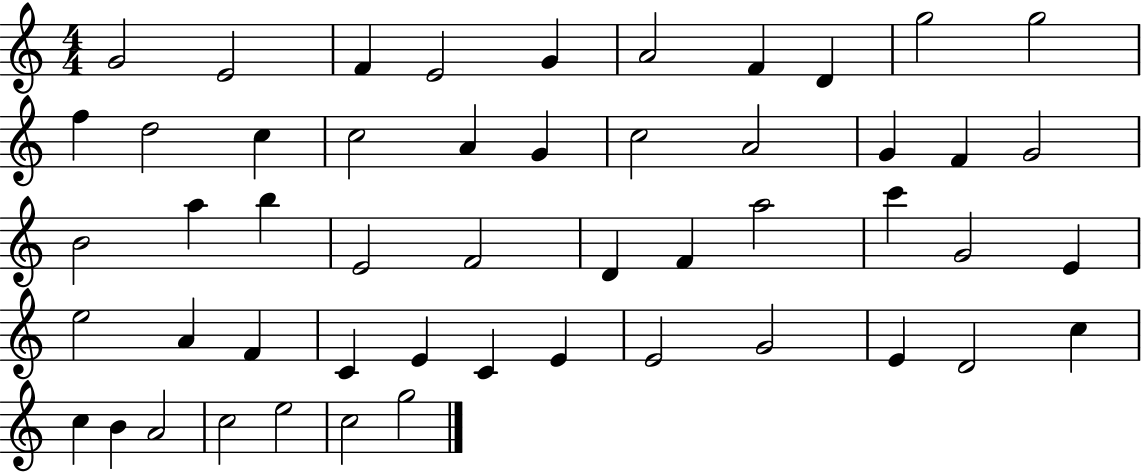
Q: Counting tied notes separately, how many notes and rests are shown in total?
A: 51